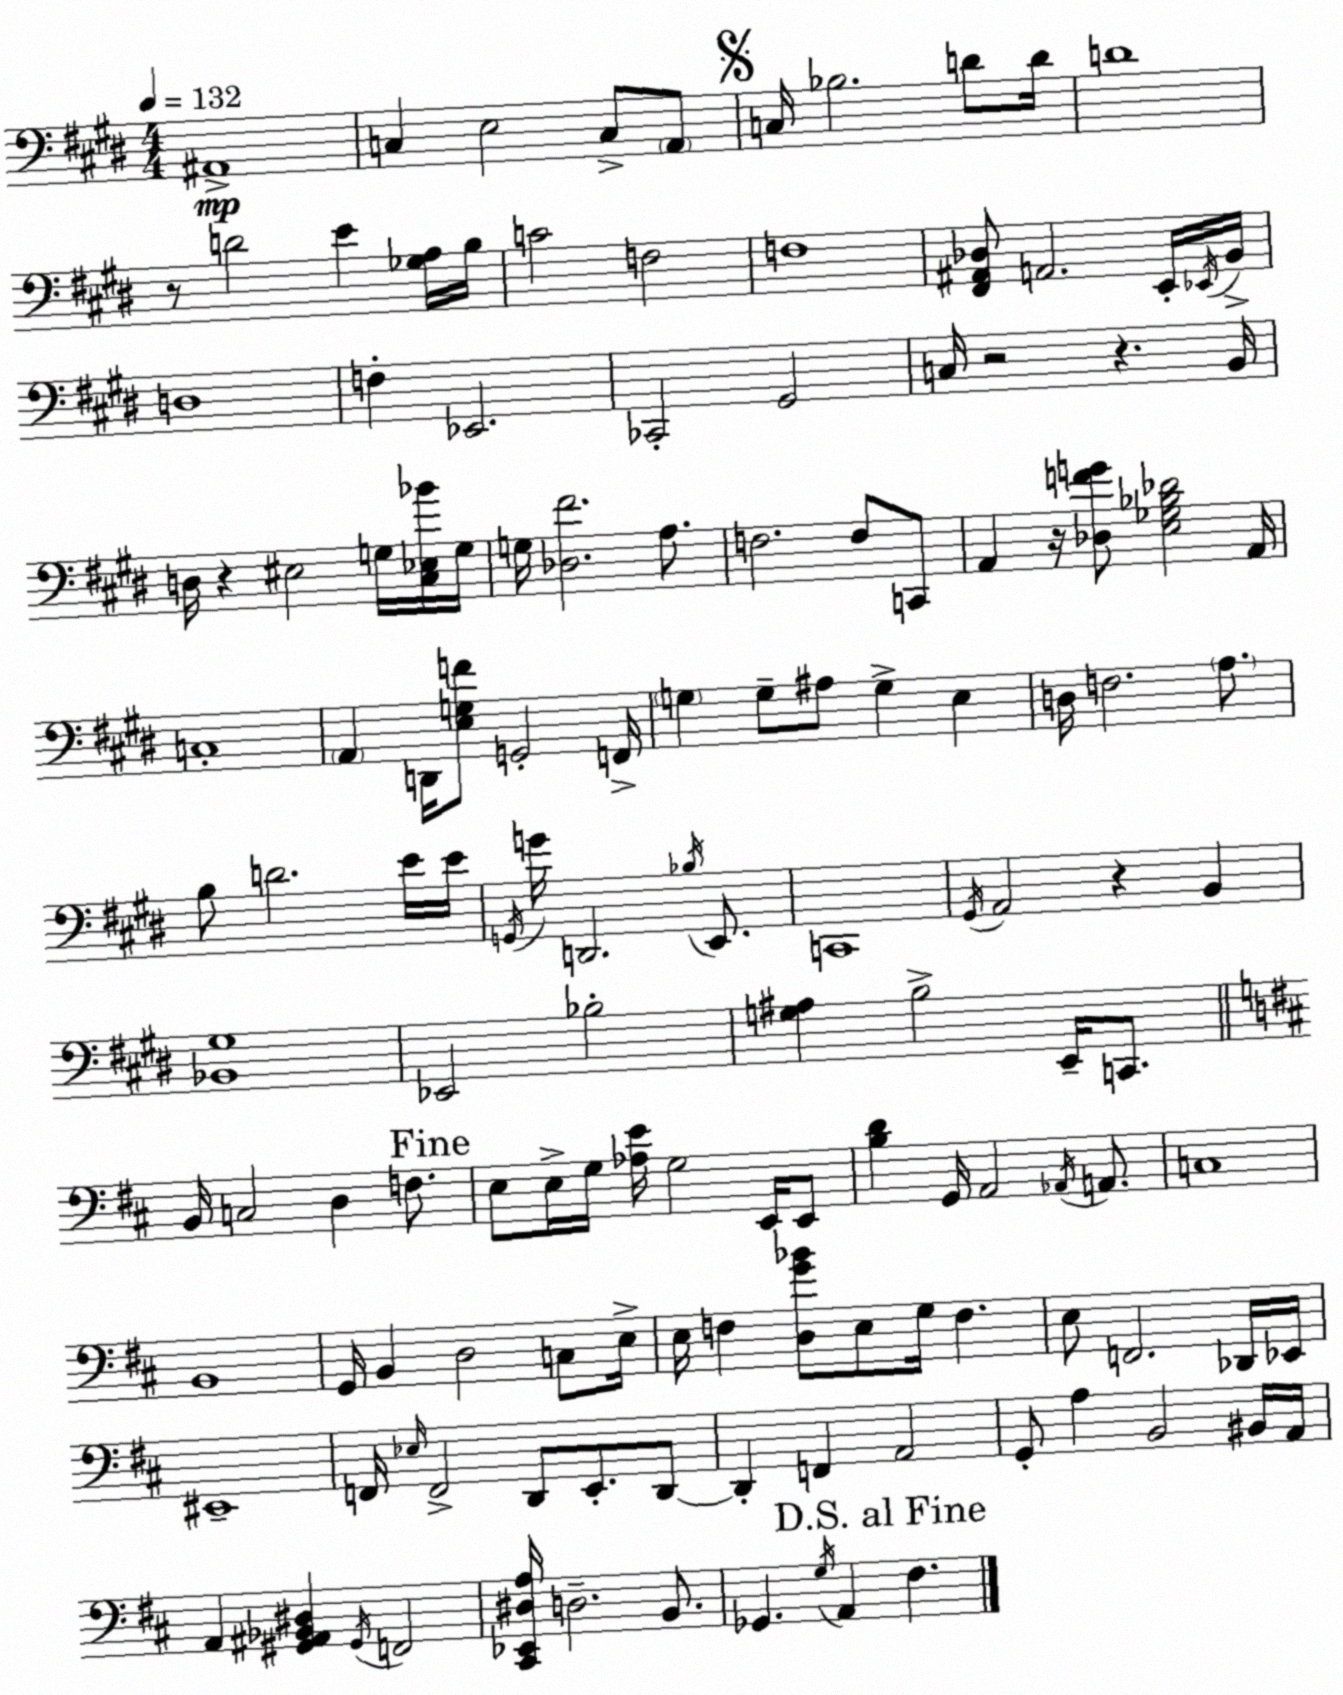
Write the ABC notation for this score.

X:1
T:
M:4/4
L:1/8
Q:1/4=132
K:E clef=bass
!mp!!accent!^A,,8 | =C,2 E,4 !accent!=C, A,, !segno!| =C,/2 _B,6 =D =D/2 | =D8 |
z =D4 E2 [_G,A,]/2 B,/2 | =C4 =F,4 | =F,8 | [F,,^A,,_D,] =A,,6 .E,,/2 {/_E,,/2} !accent!B,,/2 |
=D,8 | .=F,2 _E,,6 | ._C,,4 G,,4 | =C,/2 z4 z3 B,,/2 |
=D,/2 z2 ^E,4 =G,/2 [C,_E,_B]/2 =G,/2 | =G,/2 [_D,F]6 A,3/2 | =F,6 =F, =C,, | A,,2 z/2 [_D,=F=G] [E,_G,_B,_D]4 A,,/2 |
.=C,8 | A,,2 =D,,/2 [E,=G,=F] .=G,,4 !accent!=F,,/2 | =G,2 !tenuto!=G, ^A, !accent!=G,2 E,2 | =D,/2 =F,6 A,3/2 |
B, =D6 E/2 E/2 | {/=G,,/2} =G/2 =D,,6 {/_B,/2} E,,3/2 | =C,,8 | {/G,,/2} A,,4 z2 B,,2 |
[_B,,G,]8 | _E,,4 ._B,4 | [=G,^A,]2 !accent!B,4 !tenuto!E,,/2 =C,,3/2 ||
K:D clef=bass
B,,/2 =C,4 D,2 =F,3/2 "^Fine"| E, !accent!E,/2 G,/2 [_A,E]/2 G,4 E,,/2 E,, | [B,D]2 G,,/2 A,,4 {/_A,,/2} =A,,3/2 | =C,8 |
B,,8 | G,,/2 B,,2 D,4 =C, !accent!E,/2 | E,/2 =F,2 [D,G_B] E, G,/2 =F,3 | E, =F,,6 _D,,/2 _E,,/2 |
!tenuto!^E,,8 | =F,,/2 {_E,/2} !accent!=F,,4 D,, .=E,,3/2 D,,- | .D,,2 =F,,2 A,,4 | .G,, A,2 B,,4 ^B,,/2 A,,/2 |
A,,2 [^G,,^A,,_B,,^D,]2 {/^G,,/2} =F,,4 | [C,,_E,,^D,A,]/2 !tenuto!=D,6 B,,3/2 | _G,,3 {/=G,/2} A,,2 F,3 "^D.S. al Fine"|]